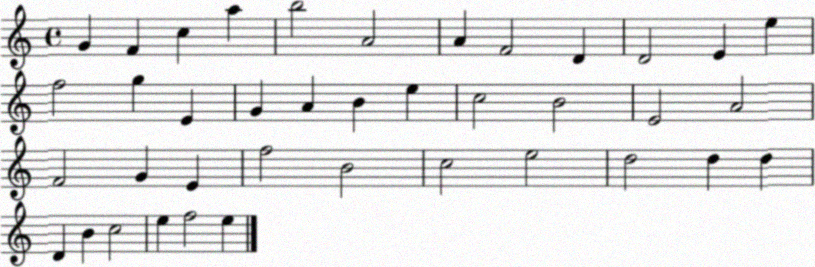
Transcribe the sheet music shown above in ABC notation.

X:1
T:
M:C
L:1/8
K:C
G2 F2 c2 a2 | b4 A4 | A2 F4 D2 | D4 E2 e2 |
f4 g2 E2 | G2 A2 B2 e2 | c4 B4 | E4 A4 |
F4 G2 E2 | f4 B4 | c4 e4 | d4 d2 d2 |
D2 B2 c4 | e2 f4 e2 |]